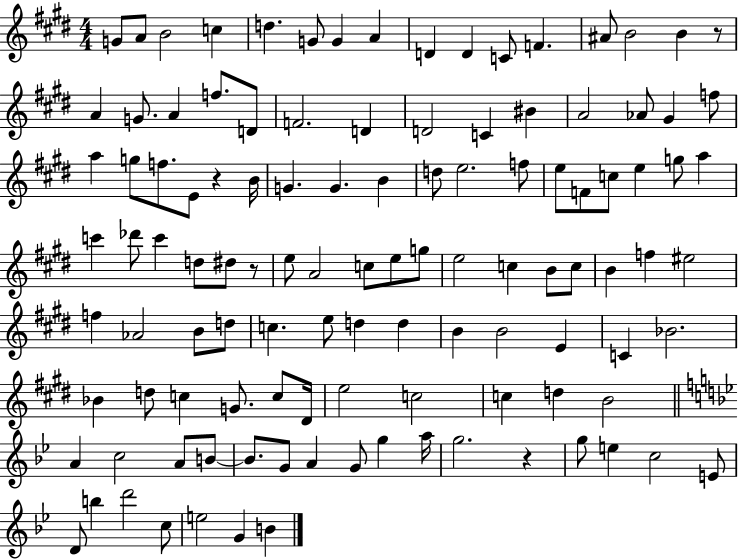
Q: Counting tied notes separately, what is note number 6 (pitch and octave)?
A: G4